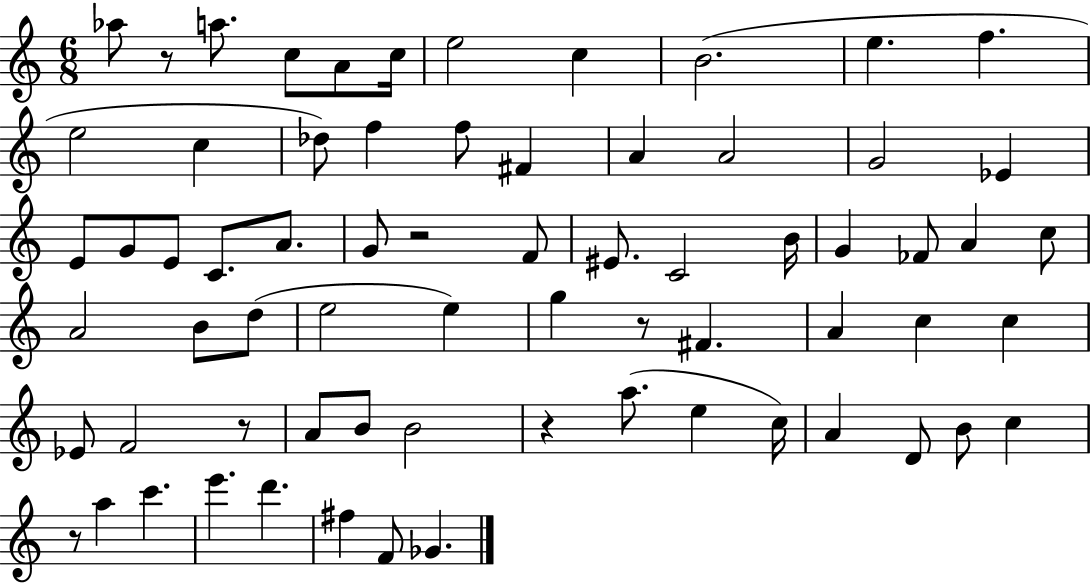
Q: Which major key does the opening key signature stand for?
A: C major